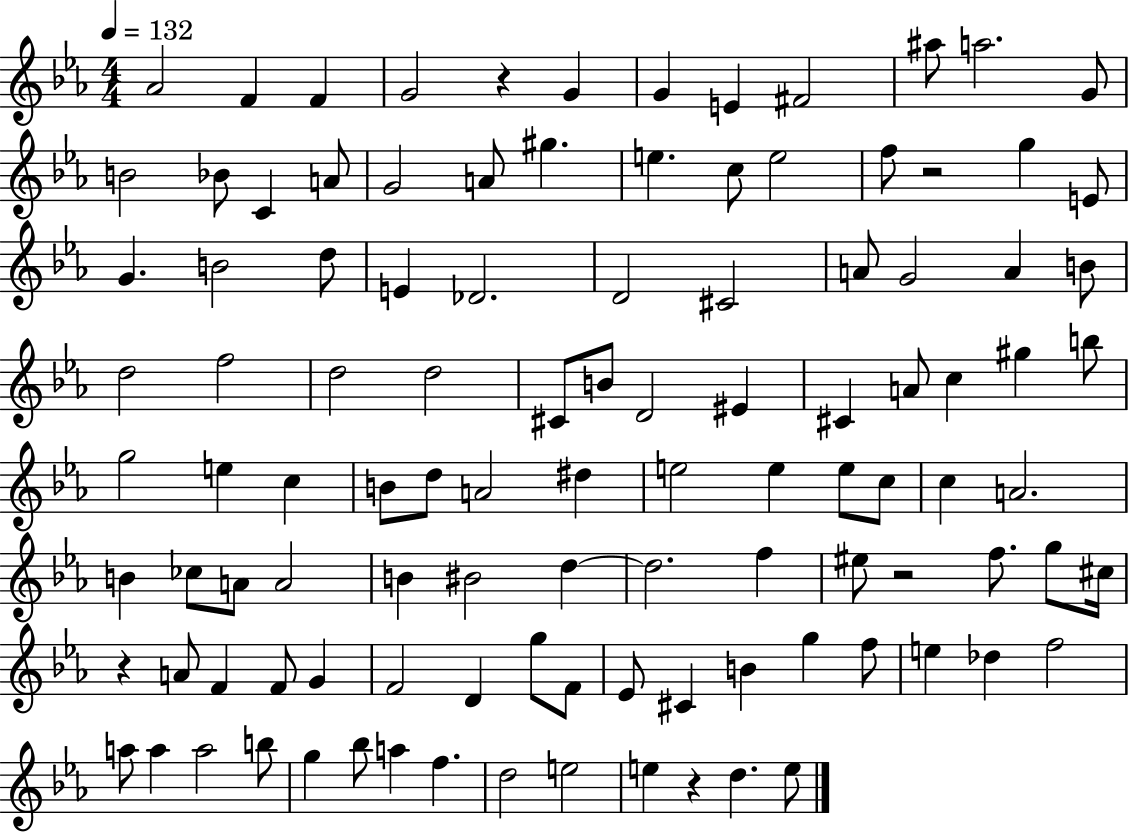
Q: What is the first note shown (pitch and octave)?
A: Ab4